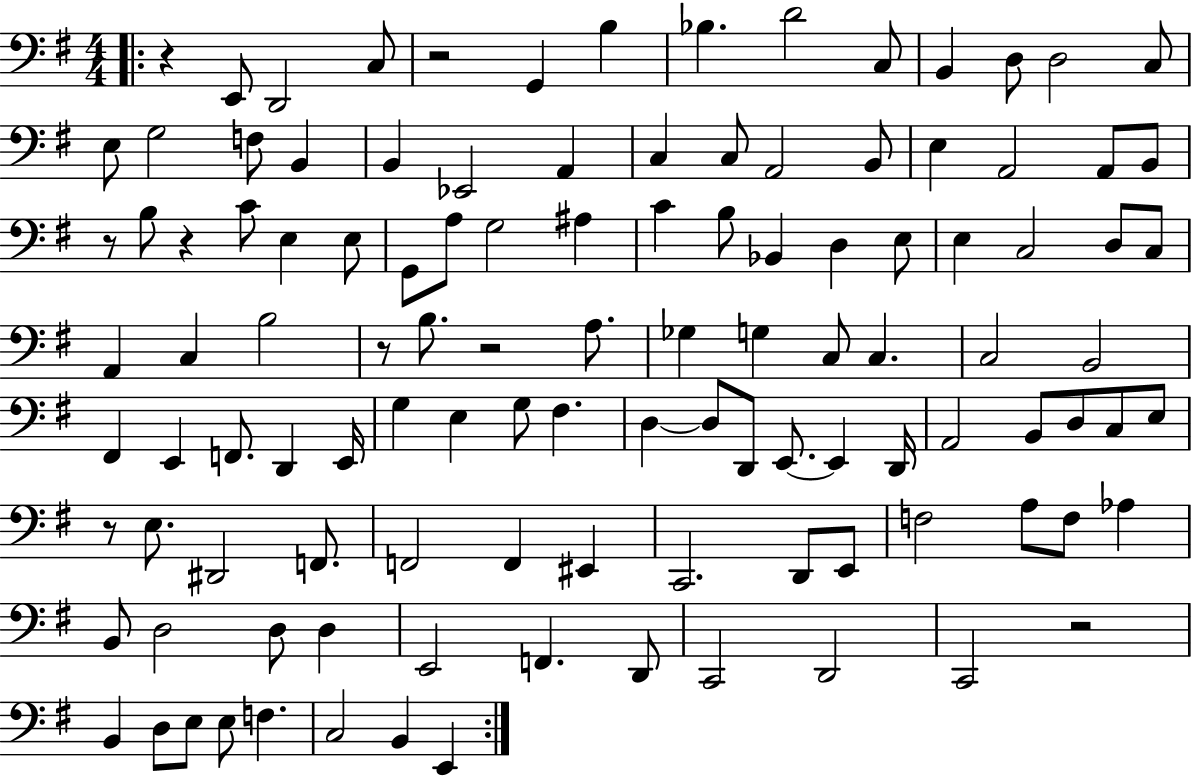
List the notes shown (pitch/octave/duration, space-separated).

R/q E2/e D2/h C3/e R/h G2/q B3/q Bb3/q. D4/h C3/e B2/q D3/e D3/h C3/e E3/e G3/h F3/e B2/q B2/q Eb2/h A2/q C3/q C3/e A2/h B2/e E3/q A2/h A2/e B2/e R/e B3/e R/q C4/e E3/q E3/e G2/e A3/e G3/h A#3/q C4/q B3/e Bb2/q D3/q E3/e E3/q C3/h D3/e C3/e A2/q C3/q B3/h R/e B3/e. R/h A3/e. Gb3/q G3/q C3/e C3/q. C3/h B2/h F#2/q E2/q F2/e. D2/q E2/s G3/q E3/q G3/e F#3/q. D3/q D3/e D2/e E2/e. E2/q D2/s A2/h B2/e D3/e C3/e E3/e R/e E3/e. D#2/h F2/e. F2/h F2/q E#2/q C2/h. D2/e E2/e F3/h A3/e F3/e Ab3/q B2/e D3/h D3/e D3/q E2/h F2/q. D2/e C2/h D2/h C2/h R/h B2/q D3/e E3/e E3/e F3/q. C3/h B2/q E2/q